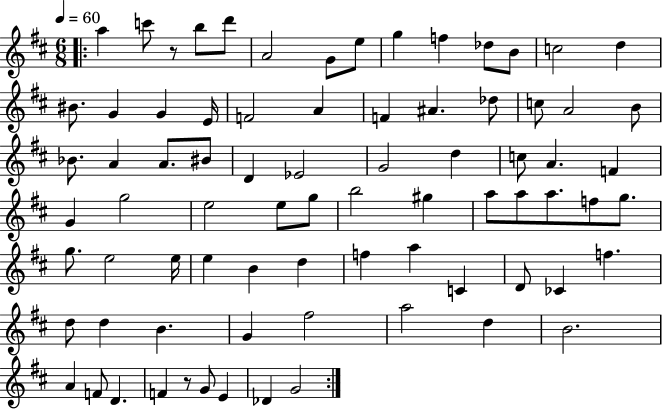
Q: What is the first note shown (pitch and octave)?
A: A5